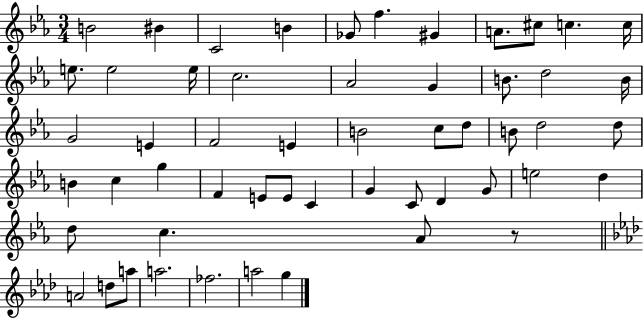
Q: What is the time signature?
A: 3/4